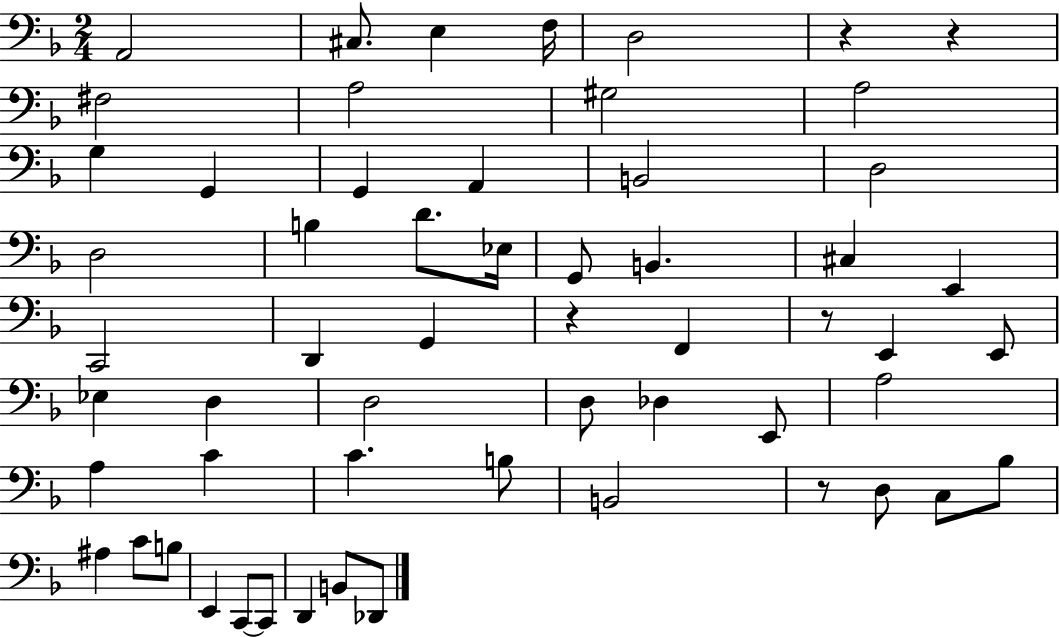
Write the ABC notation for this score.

X:1
T:
M:2/4
L:1/8
K:F clef=bass
A,,4 | ^C,3/2 E,2 F,/2 | D,4 | z2 z2 |
^F,4 | A,4 | ^G,4 | A,4 |
G,2 G,,2 | G,,2 A,,2 | =B,,4 | D,4 |
D,4 | =B,2 D3/2 _E,/2 | G,, =B,,3 | ^C,2 E,,2 |
C,,4 | D,,2 G,,2 | z2 F,,2 | z E,,2 E,, |
_E,2 D,2 | D,4 | D, _D,2 E,, | A,4 |
A,2 C2 | C3 =B, | =B,,4 | z D, C, B, |
^A,2 C =B, | E,,2 C,,- C,, | D,,2 =B,, _D,, |]